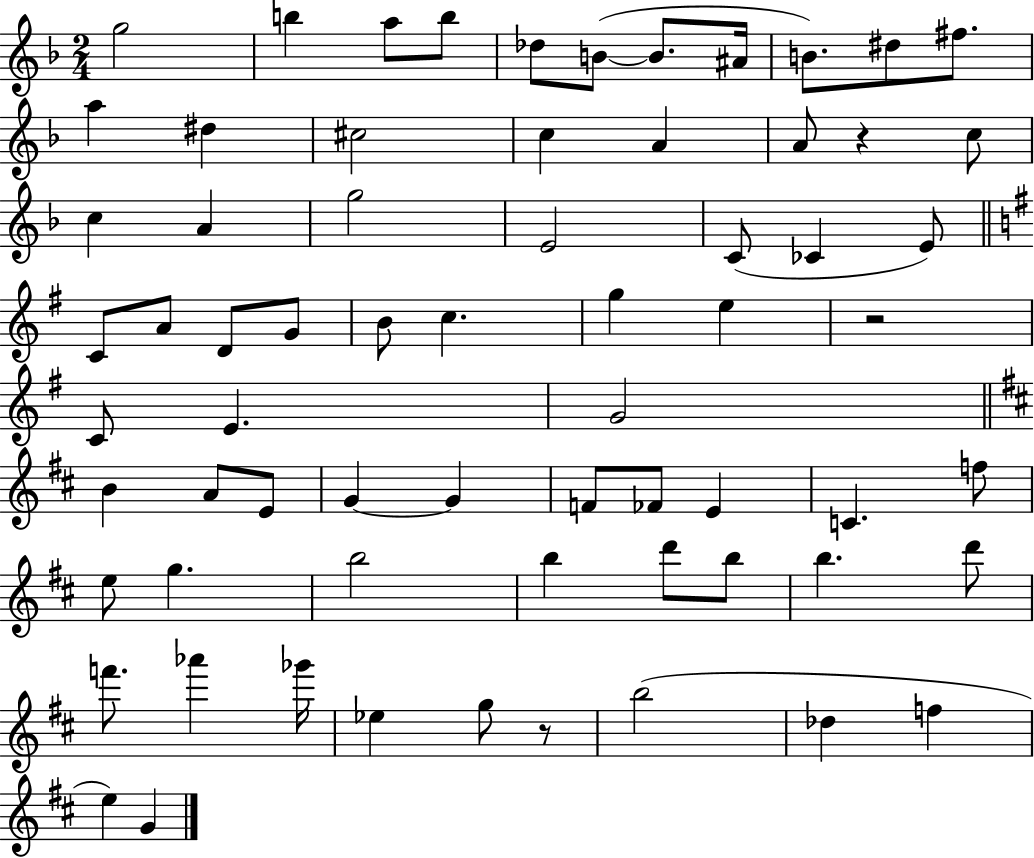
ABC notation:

X:1
T:
M:2/4
L:1/8
K:F
g4 | =b2 a =b | _d (=B- =B3/2 ^A/2 | =B3/2) ^d ^f3/2 |
a2 ^d2 | ^c4 | c2 A2 | A z2 c |
c2 A2 | g4 | E4 | (C _C2 E) ||
K:G
C A D G | B c3 | g2 e2 | z4 |
C E3 | G4 ||
K:D
B2 A E | G2- G2 | =F _F E2 | =C3 =f |
e g3 | b4 | b2 d' b | b3 d' |
=f'3/2 _a'2 _g'/2 | _e2 g z | (b4 | _d2 =f2 |
e2) G2 |]